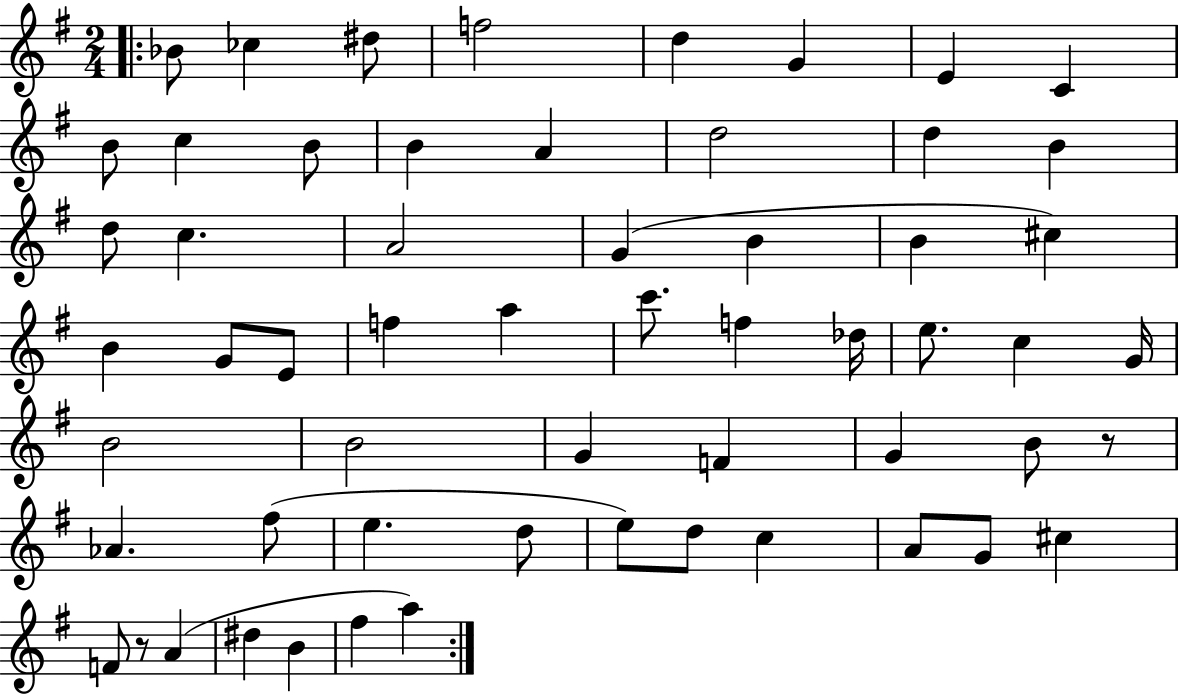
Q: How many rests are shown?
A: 2